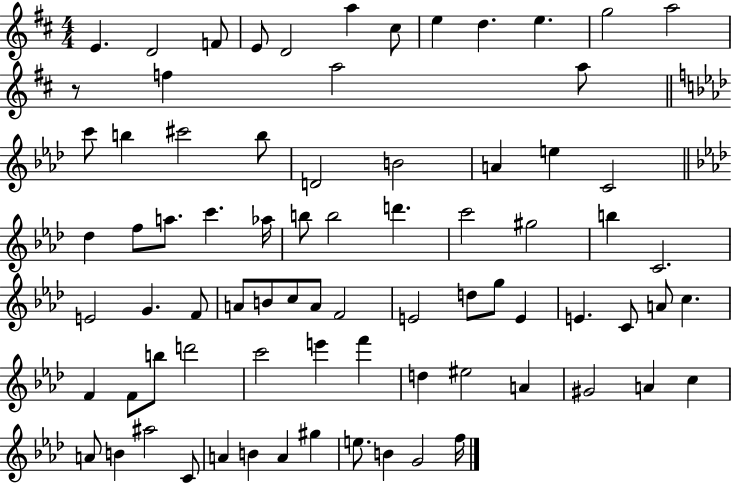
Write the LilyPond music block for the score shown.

{
  \clef treble
  \numericTimeSignature
  \time 4/4
  \key d \major
  e'4. d'2 f'8 | e'8 d'2 a''4 cis''8 | e''4 d''4. e''4. | g''2 a''2 | \break r8 f''4 a''2 a''8 | \bar "||" \break \key aes \major c'''8 b''4 cis'''2 b''8 | d'2 b'2 | a'4 e''4 c'2 | \bar "||" \break \key aes \major des''4 f''8 a''8. c'''4. aes''16 | b''8 b''2 d'''4. | c'''2 gis''2 | b''4 c'2. | \break e'2 g'4. f'8 | a'8 b'8 c''8 a'8 f'2 | e'2 d''8 g''8 e'4 | e'4. c'8 a'8 c''4. | \break f'4 f'8 b''8 d'''2 | c'''2 e'''4 f'''4 | d''4 eis''2 a'4 | gis'2 a'4 c''4 | \break a'8 b'4 ais''2 c'8 | a'4 b'4 a'4 gis''4 | e''8. b'4 g'2 f''16 | \bar "|."
}